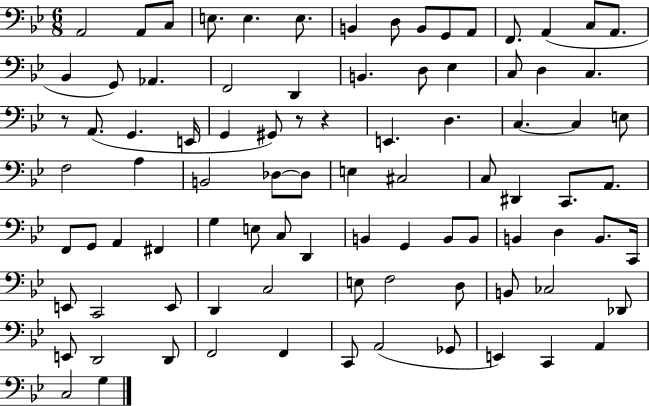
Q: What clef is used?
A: bass